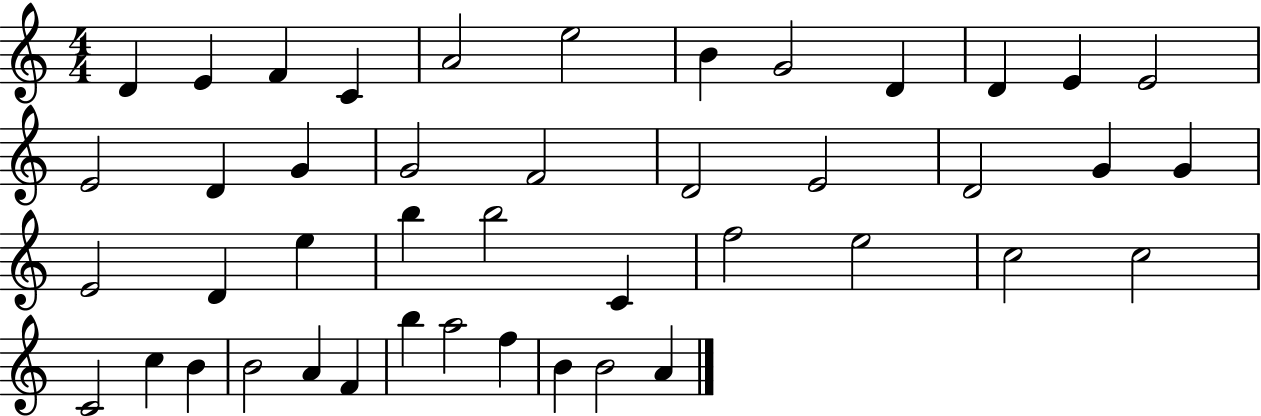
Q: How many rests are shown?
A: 0